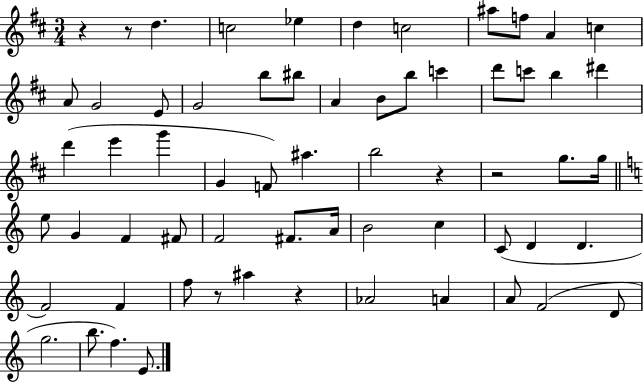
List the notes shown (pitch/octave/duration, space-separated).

R/q R/e D5/q. C5/h Eb5/q D5/q C5/h A#5/e F5/e A4/q C5/q A4/e G4/h E4/e G4/h B5/e B#5/e A4/q B4/e B5/e C6/q D6/e C6/e B5/q D#6/q D6/q E6/q G6/q G4/q F4/e A#5/q. B5/h R/q R/h G5/e. G5/s E5/e G4/q F4/q F#4/e F4/h F#4/e. A4/s B4/h C5/q C4/e D4/q D4/q. F4/h F4/q F5/e R/e A#5/q R/q Ab4/h A4/q A4/e F4/h D4/e G5/h. B5/e. F5/q. E4/e.